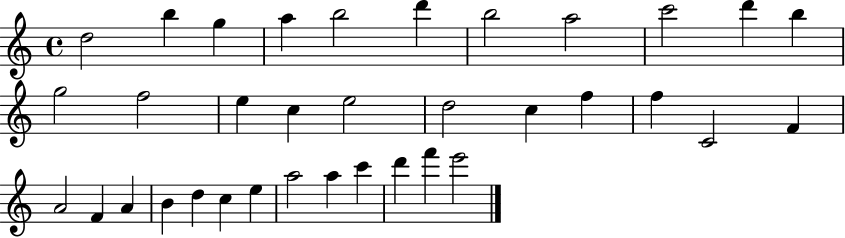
D5/h B5/q G5/q A5/q B5/h D6/q B5/h A5/h C6/h D6/q B5/q G5/h F5/h E5/q C5/q E5/h D5/h C5/q F5/q F5/q C4/h F4/q A4/h F4/q A4/q B4/q D5/q C5/q E5/q A5/h A5/q C6/q D6/q F6/q E6/h